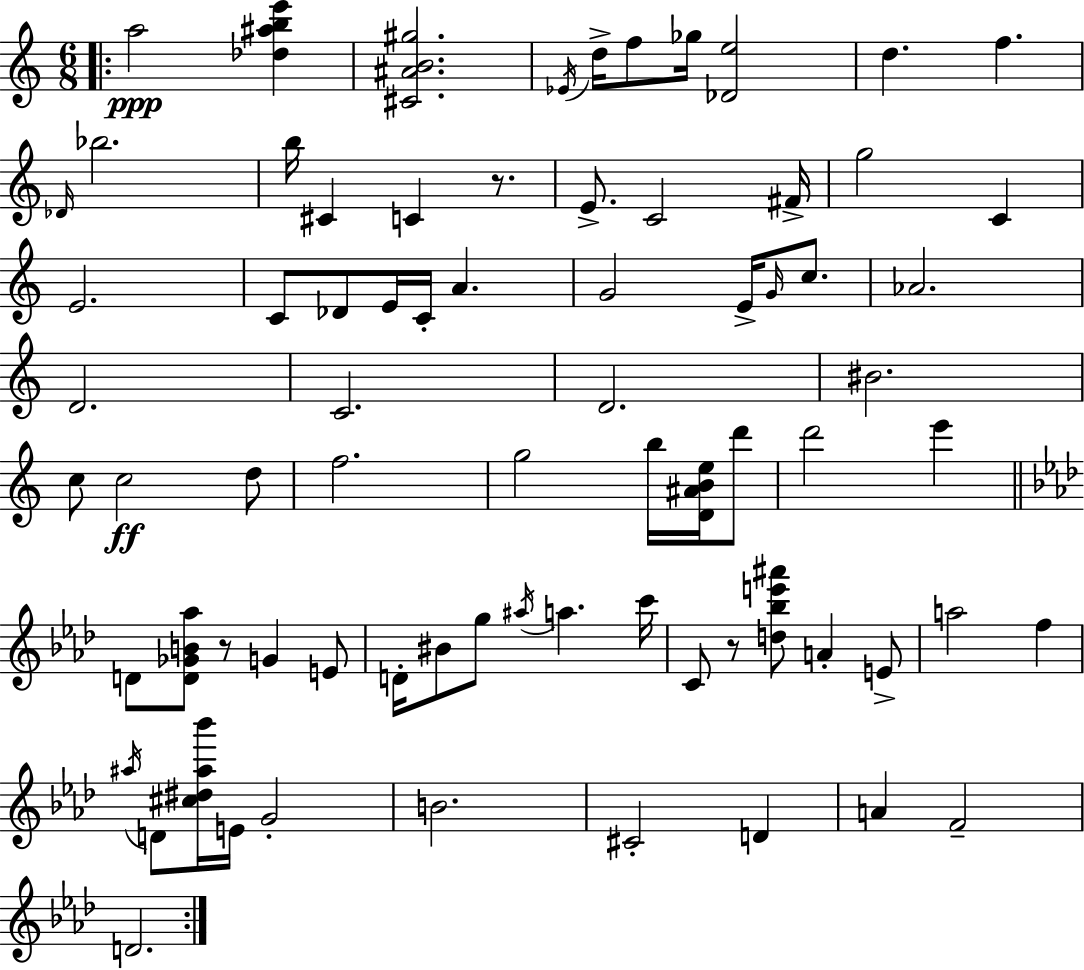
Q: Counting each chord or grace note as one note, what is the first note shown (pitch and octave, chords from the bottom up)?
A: A5